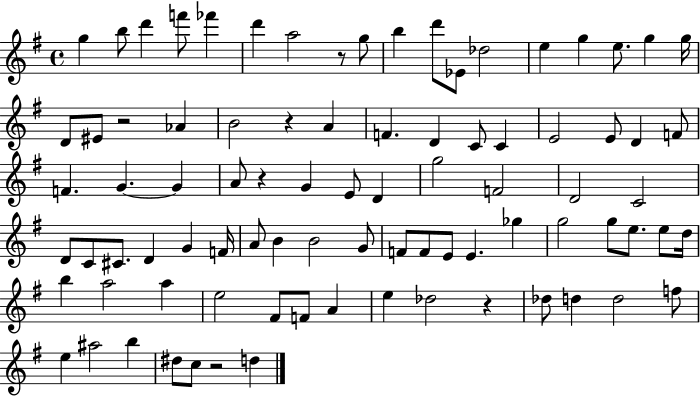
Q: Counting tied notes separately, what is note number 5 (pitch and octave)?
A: Fb6